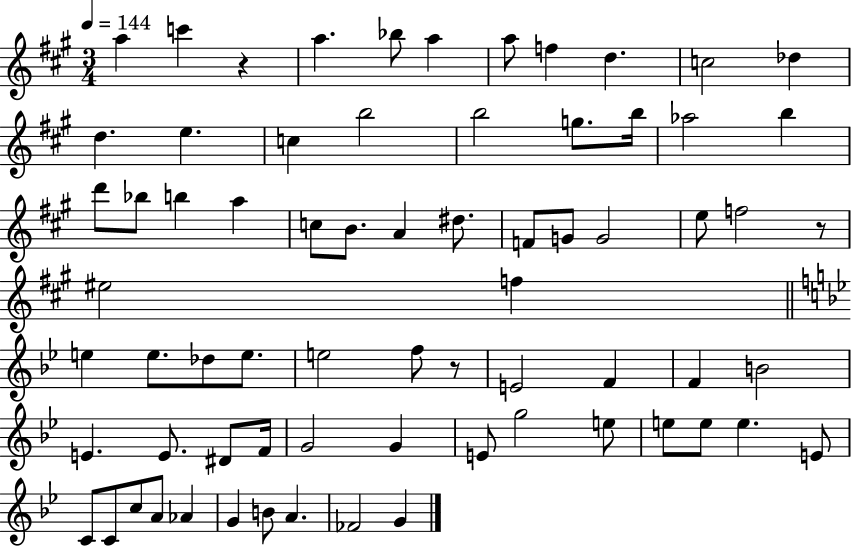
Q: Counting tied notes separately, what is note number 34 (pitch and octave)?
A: F5